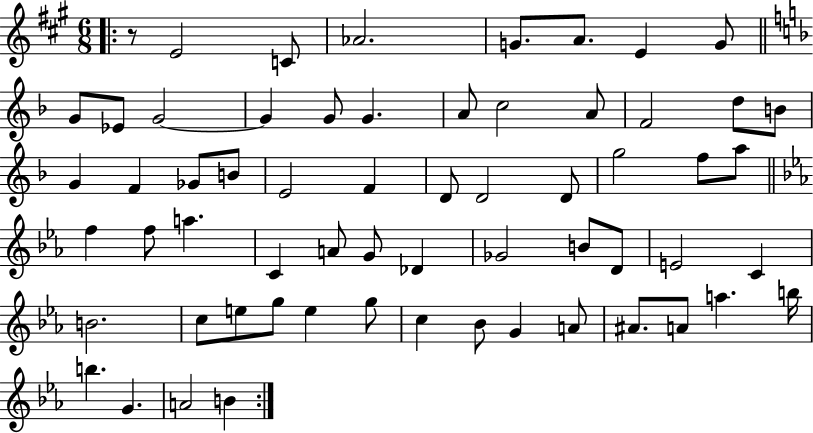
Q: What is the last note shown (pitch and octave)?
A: B4